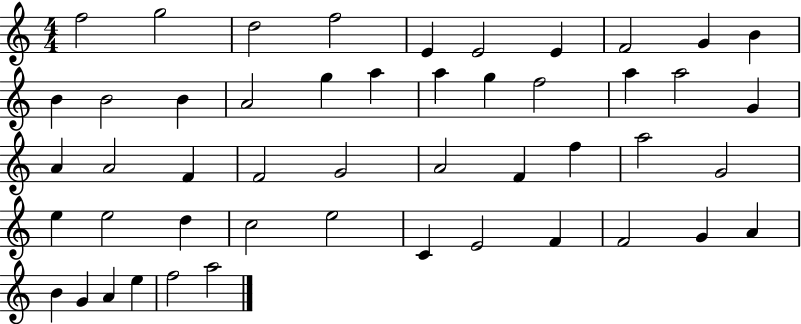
{
  \clef treble
  \numericTimeSignature
  \time 4/4
  \key c \major
  f''2 g''2 | d''2 f''2 | e'4 e'2 e'4 | f'2 g'4 b'4 | \break b'4 b'2 b'4 | a'2 g''4 a''4 | a''4 g''4 f''2 | a''4 a''2 g'4 | \break a'4 a'2 f'4 | f'2 g'2 | a'2 f'4 f''4 | a''2 g'2 | \break e''4 e''2 d''4 | c''2 e''2 | c'4 e'2 f'4 | f'2 g'4 a'4 | \break b'4 g'4 a'4 e''4 | f''2 a''2 | \bar "|."
}